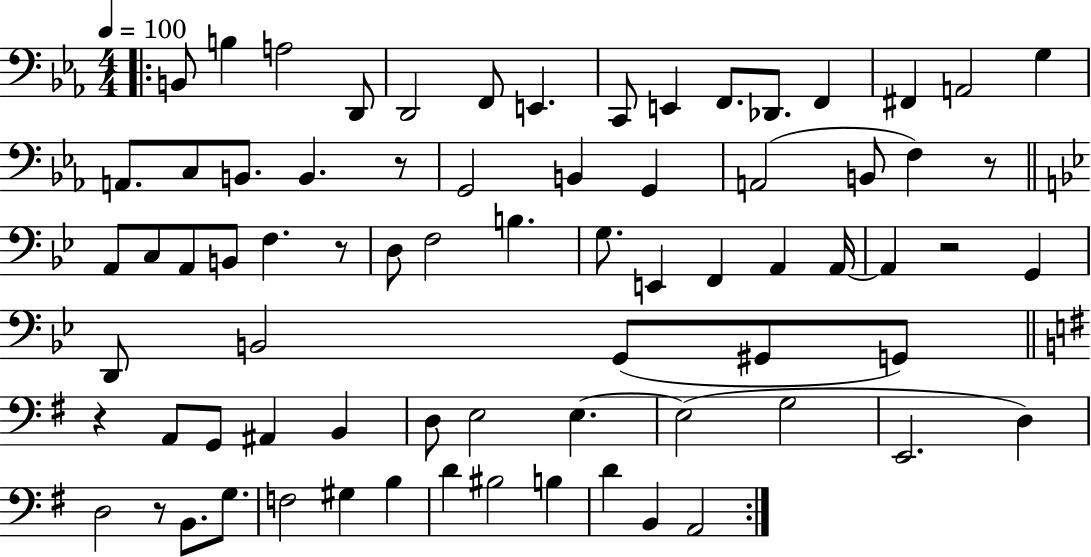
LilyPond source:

{
  \clef bass
  \numericTimeSignature
  \time 4/4
  \key ees \major
  \tempo 4 = 100
  \repeat volta 2 { \bar ".|:" b,8 b4 a2 d,8 | d,2 f,8 e,4. | c,8 e,4 f,8. des,8. f,4 | fis,4 a,2 g4 | \break a,8. c8 b,8. b,4. r8 | g,2 b,4 g,4 | a,2( b,8 f4) r8 | \bar "||" \break \key bes \major a,8 c8 a,8 b,8 f4. r8 | d8 f2 b4. | g8. e,4 f,4 a,4 a,16~ | a,4 r2 g,4 | \break d,8 b,2 g,8( gis,8 g,8) | \bar "||" \break \key g \major r4 a,8 g,8 ais,4 b,4 | d8 e2 e4.~ | e2( g2 | e,2. d4) | \break d2 r8 b,8. g8. | f2 gis4 b4 | d'4 bis2 b4 | d'4 b,4 a,2 | \break }
}